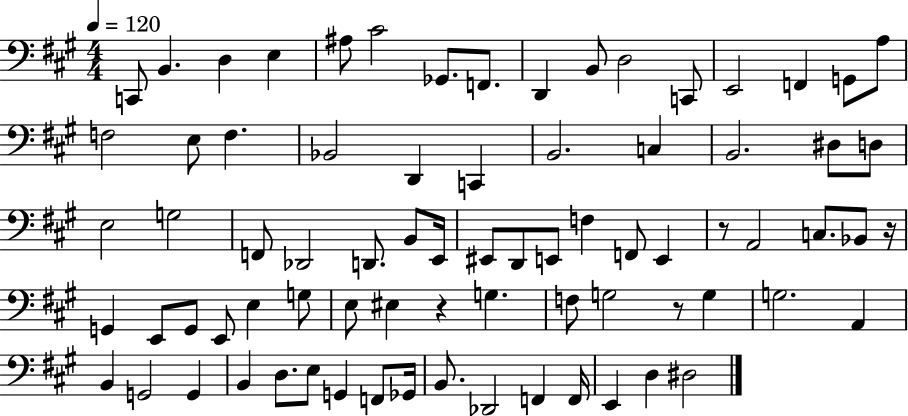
X:1
T:
M:4/4
L:1/8
Q:1/4=120
K:A clef=bass
=C,, B,,3 D,2 E,2 | ^A, C4 _G,,3/2 =F,,3/2 | D,,2 B,, D,4 =C,, | E,,4 =F,,2 =G,, A, |
=F,4 E, =F,3 | _B,,4 D,,2 =C,,2 | B,,6 =C,2 | B,,6 ^D, =D, |
E,4 =G,4 | =F,, _D,,4 =D,,3/2 B,, E,,/2 | ^E,, D,, =E,, =F,2 =F,, =E,,2 | z A,,4 =C,3/2 _B,, z/2 |
=G,,2 E,, =G,, E,, E,2 =G, | E, ^E,2 z2 =G,3 | =F, =G,4 z =G,2 | =G,6 A,,2 |
B,,2 =G,,4 =G,,2 | B,,2 D,3/2 E, =G,,2 =F,, _G,,/2 | B,,3/2 _D,,4 =F,,2 =F,,/2 | E,,2 D,2 ^D,4 |]